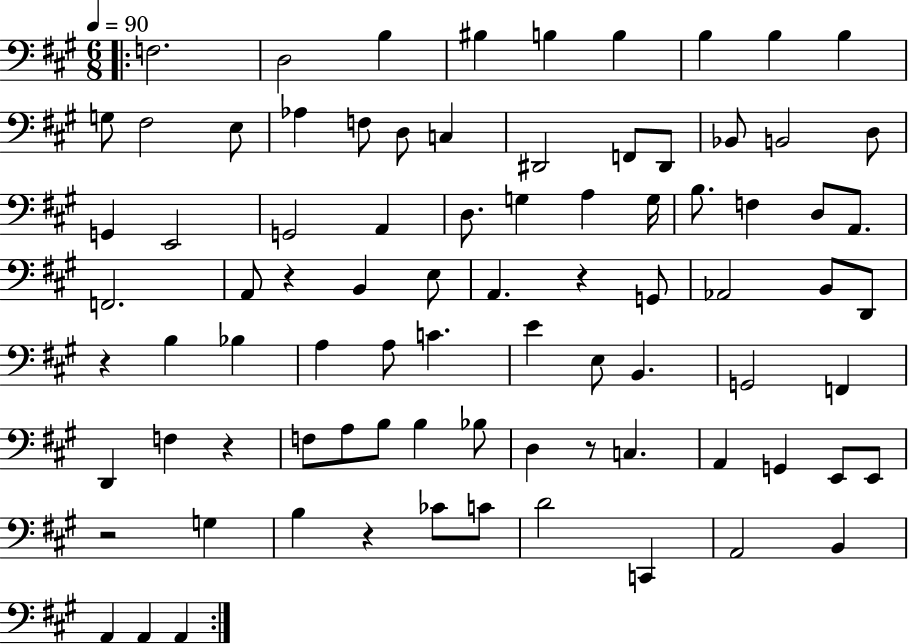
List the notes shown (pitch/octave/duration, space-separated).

F3/h. D3/h B3/q B#3/q B3/q B3/q B3/q B3/q B3/q G3/e F#3/h E3/e Ab3/q F3/e D3/e C3/q D#2/h F2/e D#2/e Bb2/e B2/h D3/e G2/q E2/h G2/h A2/q D3/e. G3/q A3/q G3/s B3/e. F3/q D3/e A2/e. F2/h. A2/e R/q B2/q E3/e A2/q. R/q G2/e Ab2/h B2/e D2/e R/q B3/q Bb3/q A3/q A3/e C4/q. E4/q E3/e B2/q. G2/h F2/q D2/q F3/q R/q F3/e A3/e B3/e B3/q Bb3/e D3/q R/e C3/q. A2/q G2/q E2/e E2/e R/h G3/q B3/q R/q Cb4/e C4/e D4/h C2/q A2/h B2/q A2/q A2/q A2/q